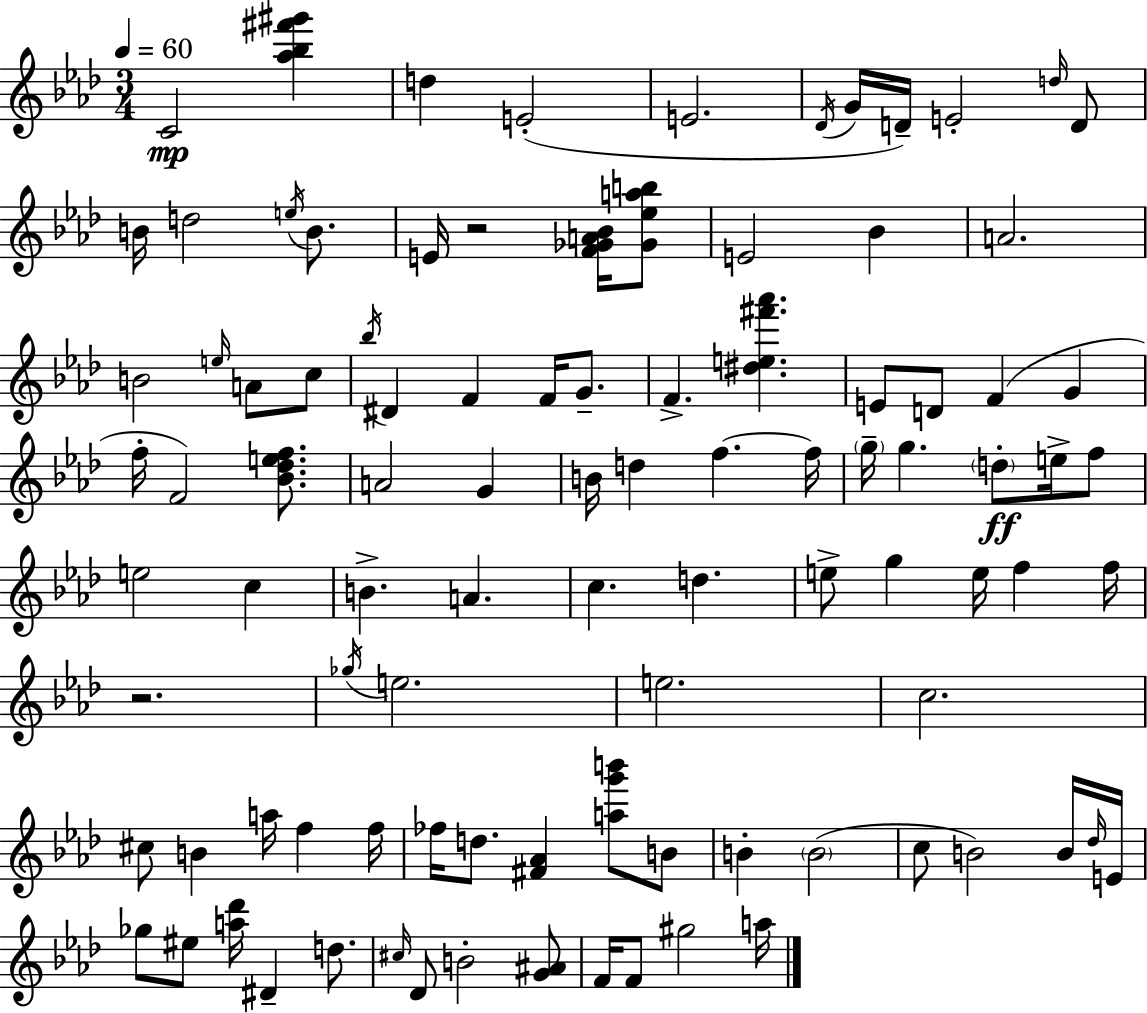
X:1
T:
M:3/4
L:1/8
Q:1/4=60
K:Fm
!mp!C4 [ab^f'^g']2 | =d2 (.=E4 | =E6 | {/D/2} G/2 !tenuto!=D/2) .=E4 {=d/2} =D |
=B/2 =d4 {/=e/2} =B3/2 | =E/2 z4 [F_G=AB]/2 [_G_e=a=b] | =E4 B2 | =A6 |
=B4 {=e/2} =A c | {/b/2} ^D2 F2 F/2 !tenuto!G3/2 | !accent!F3 [^d=e^f'a']3 | =E =D (F2 G2 |
.f/2 F4) [Bd=ef]3/2 | =A4 G2 | =B/2 =d2 f3- f/2 | !tenuto!g/2 g3 !ff!.=d !accent!=e/2 f |
=e4 c2 | !accent!=B3 =A3 | c3 =d3 | !accent!=e g2 =e/2 f2 f/2 |
z6 | {/_g/2} =e6 | =e6 | c6 |
^c =B2 =a/2 f2 f/2 | _f/2 =d3/2 [^FA]2 [=ag'=b'] =B | .=B2 (=B4 | c =B4) =B/2 {d/2} =E/2 |
_g ^e [=ad']/2 !tenuto!^D2 =d3/2 | {^c/2} D .=B4 [G^A] | F/2 F ^g4 =a/2 |]